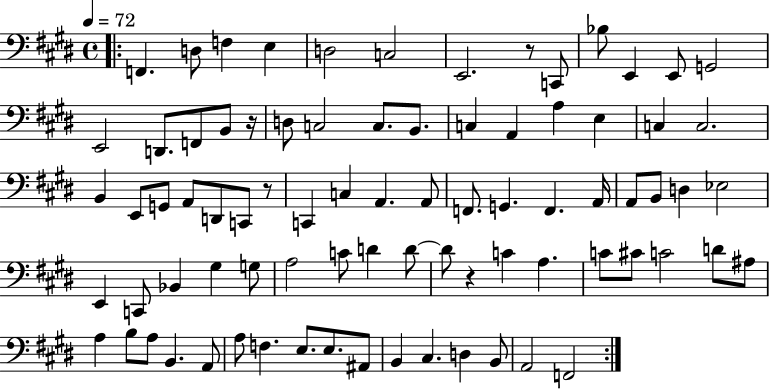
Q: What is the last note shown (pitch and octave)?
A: F2